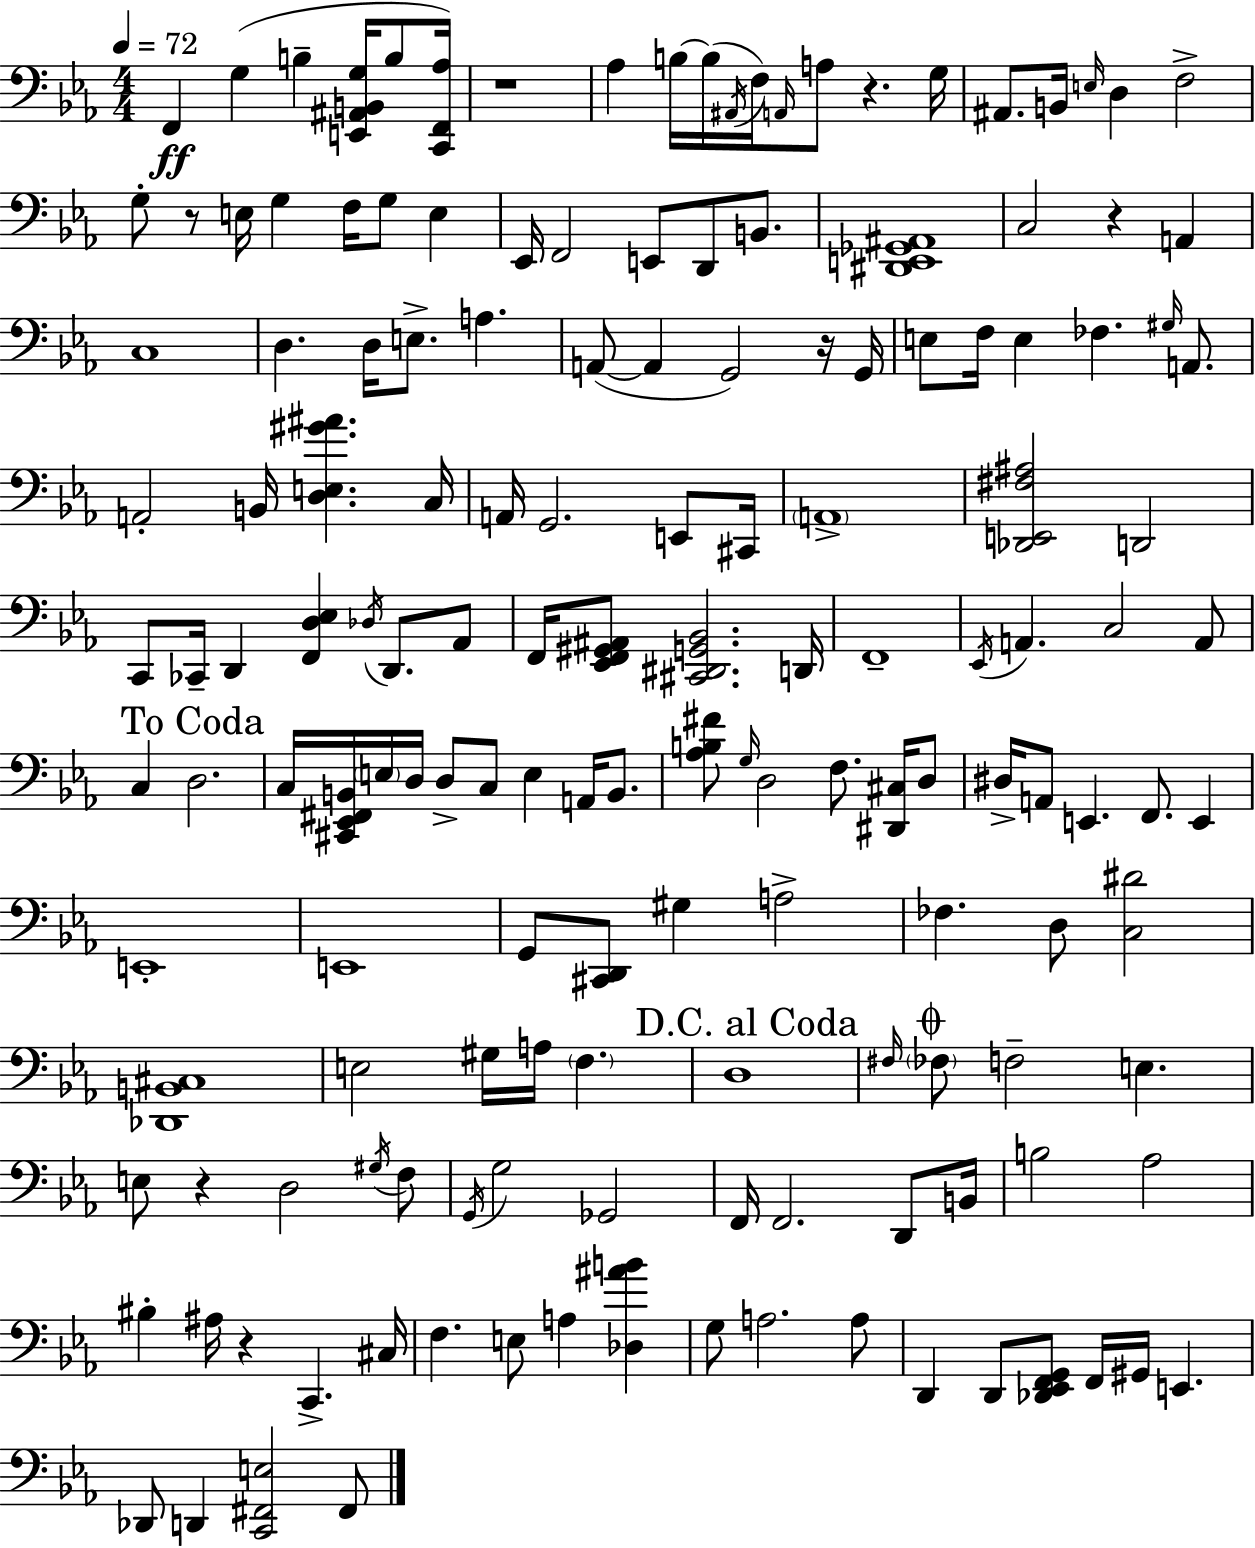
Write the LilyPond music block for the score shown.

{
  \clef bass
  \numericTimeSignature
  \time 4/4
  \key ees \major
  \tempo 4 = 72
  f,4\ff g4( b4-- <e, ais, b, g>16 b8 <c, f, aes>16) | r1 | aes4 b16~ b16( \acciaccatura { ais,16 } f16) \grace { a,16 } a8 r4. g16 | ais,8. b,16 \grace { e16 } d4 f2-> | \break g8-. r8 e16 g4 f16 g8 e4 | ees,16 f,2 e,8 d,8 b,8. | <dis, e, ges, ais,>1 | c2 r4 a,4 | \break c1 | d4. d16 e8.-> a4. | a,8~( a,4 g,2) r16 g,16 | e8 f16 e4 fes4. \grace { gis16 } a,8. | \break a,2-. b,16 <d e gis' ais'>4. c16 | a,16 g,2. e,8 cis,16 | \parenthesize a,1-> | <des, e, fis ais>2 d,2 | \break c,8 ces,16-- d,4 <f, d ees>4 \acciaccatura { des16 } d,8. aes,8 | f,16 <ees, f, gis, ais,>8 <cis, dis, g, bes,>2. d,16 | f,1-- | \acciaccatura { ees,16 } a,4. c2 a,8 | \break c4 d2. | \once \override Score.RehearsalMark.break-visibility = #begin-of-line-invisible \once \override Score.RehearsalMark.self-alignment-X = #RIGHT \mark "To Coda" c16 <cis, ees, fis, b,>16 \parenthesize e16 d16 d8-> c8 e4 a,16 b,8. | <aes b fis'>8 \grace { g16 } d2 f8. <dis, cis>16 d8 | dis16-> a,8 e,4. f,8. e,4 | \break e,1-. | e,1 | g,8 <cis, d,>8 gis4 a2-> | fes4. d8 <c dis'>2 | \break <des, b, cis>1 | e2 gis16 a16 \parenthesize f4. | d1 | \once \override Score.RehearsalMark.break-visibility = #begin-of-line-invisible \once \override Score.RehearsalMark.self-alignment-X = #RIGHT \mark "D.C. al Coda" \grace { fis16 } <>^\markup { \musicglyph "scripts.coda" } \parenthesize fes8 f2-- e4. | \break e8 r4 d2 \acciaccatura { gis16 } f8 | \acciaccatura { g,16 } g2 ges,2 | f,16 f,2. d,8 b,16 | b2 aes2 | \break bis4-. ais16 r4 c,4.-> cis16 | f4. e8 a4 <des ais' b'>4 | g8 a2. a8 | d,4 d,8 <des, ees, f, g,>8 f,16 gis,16 e,4. | \break des,8 d,4 <c, fis, e>2 fis,8 | \bar "|."
}